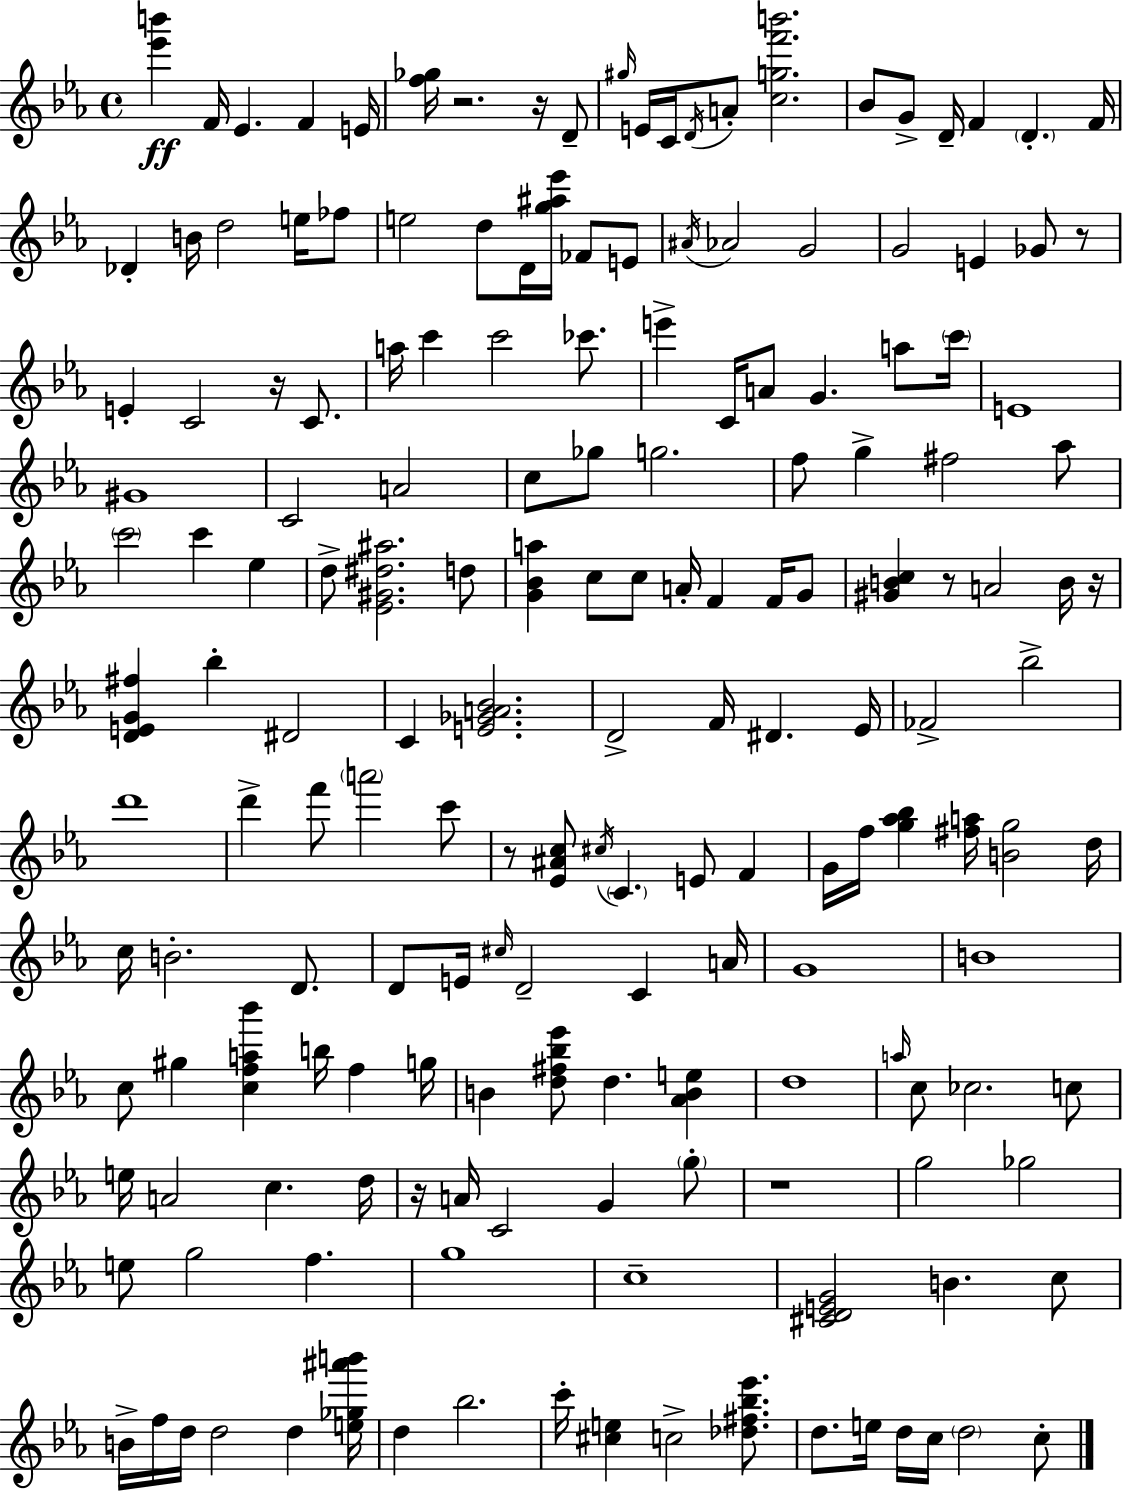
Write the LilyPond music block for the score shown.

{
  \clef treble
  \time 4/4
  \defaultTimeSignature
  \key ees \major
  <ees''' b'''>4\ff f'16 ees'4. f'4 e'16 | <f'' ges''>16 r2. r16 d'8-- | \grace { gis''16 } e'16 c'16 \acciaccatura { d'16 } a'8-. <c'' g'' f''' b'''>2. | bes'8 g'8-> d'16-- f'4 \parenthesize d'4.-. f'16 | \break des'4-. b'16 d''2 e''16 fes''8 | e''2 d''8 d'16 <g'' ais'' ees'''>16 fes'8 e'8 | \acciaccatura { ais'16 } aes'2 g'2 | g'2 e'4 ges'8 r8 | \break e'4-. c'2 r16 c'8. | a''16 c'''4 c'''2 ces'''8. | e'''4-> c'16 a'8 g'4. a''8 \parenthesize c'''16 | e'1 | \break gis'1 | c'2 a'2 | c''8 ges''8 g''2. | f''8 g''4-> fis''2 aes''8 | \break \parenthesize c'''2 c'''4 ees''4 | d''8-> <ees' gis' dis'' ais''>2. d''8 | <g' bes' a''>4 c''8 c''8 a'16-. f'4 f'16 g'8 | <gis' b' c''>4 r8 a'2 b'16 r16 | \break <d' e' g' fis''>4 bes''4-. dis'2 | c'4 <e' ges' a' bes'>2. | d'2-> f'16 dis'4. ees'16 | fes'2-> bes''2-> | \break d'''1 | d'''4-> f'''8 \parenthesize a'''2 c'''8 | r8 <ees' ais' c''>8 \acciaccatura { cis''16 } \parenthesize c'4. e'8 f'4 | g'16 f''16 <g'' aes'' bes''>4 <fis'' a''>16 <b' g''>2 d''16 | \break c''16 b'2.-. d'8. | d'8 e'16 \grace { cis''16 } d'2-- c'4 a'16 | g'1 | b'1 | \break c''8 gis''4 <c'' f'' a'' bes'''>4 b''16 f''4 g''16 | b'4 <d'' fis'' bes'' ees'''>8 d''4. <aes' b' e''>4 | d''1 | \grace { a''16 } c''8 ces''2. c''8 | \break e''16 a'2 c''4. d''16 | r16 a'16 c'2 g'4 \parenthesize g''8-. | r1 | g''2 ges''2 | \break e''8 g''2 f''4. | g''1 | c''1-- | <cis' d' e' g'>2 b'4. c''8 | \break b'16-> f''16 d''16 d''2 d''4 <e'' ges'' ais''' b'''>16 | d''4 bes''2. | c'''16-. <cis'' e''>4 c''2-> <des'' fis'' bes'' ees'''>8. | d''8. e''16 d''16 c''16 \parenthesize d''2 c''8-. | \break \bar "|."
}